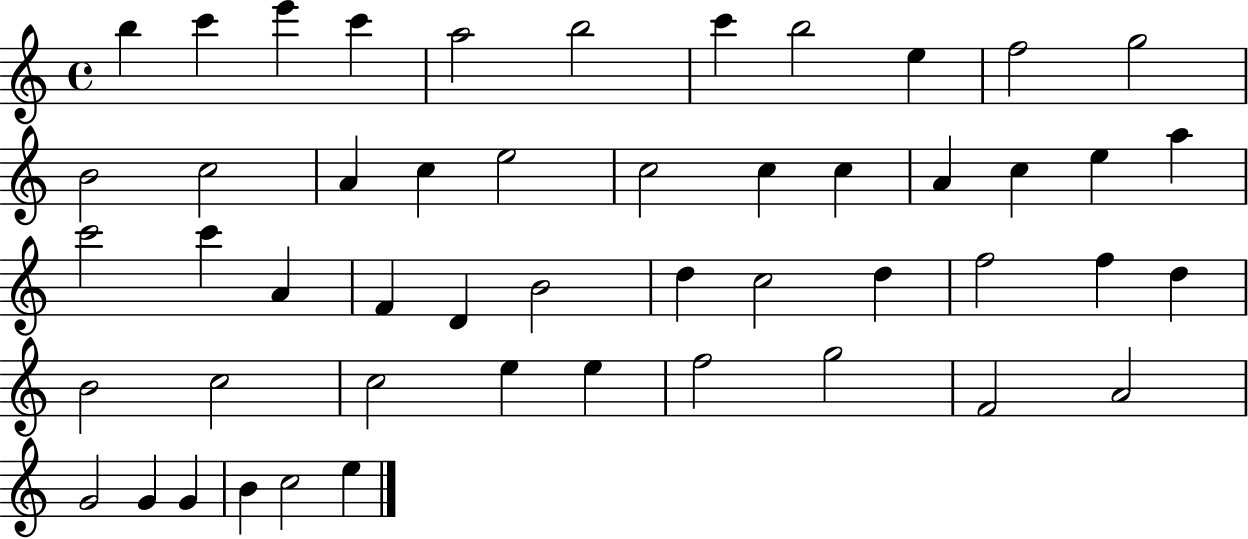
X:1
T:
M:C
L:1/8
K:C
b2 c'2 e'2 c'2 | a4 b4 | c'2 b4 e2 | f4 g4 |
B4 c4 | A2 c2 e4 | c4 c2 c2 | A2 c2 e2 a2 |
c'4 c'2 A2 | F2 D2 B4 | d2 c4 d2 | f4 f2 d2 |
B4 c4 | c4 e2 e2 | f4 g4 | F4 A4 |
G4 G2 G2 | B2 c4 e2 |]